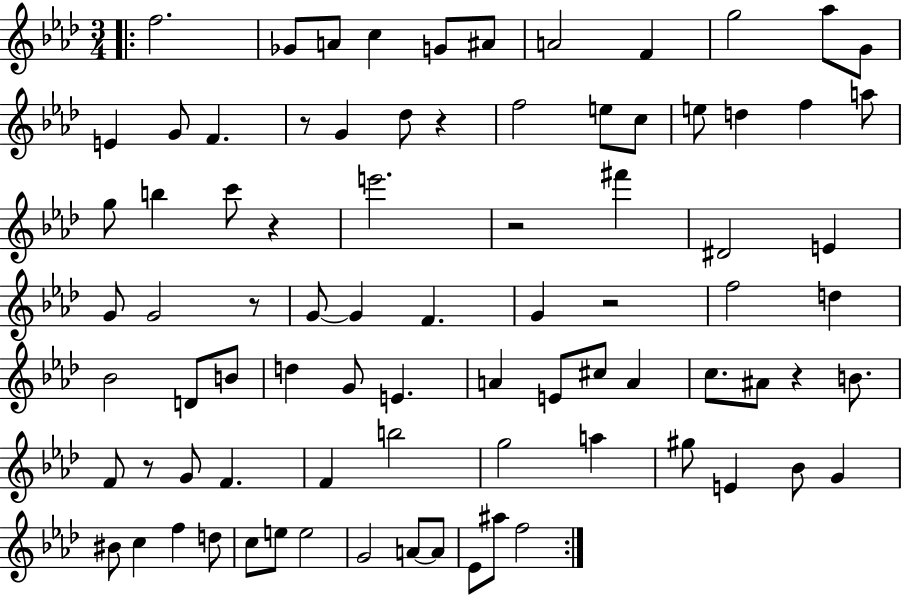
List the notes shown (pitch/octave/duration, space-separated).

F5/h. Gb4/e A4/e C5/q G4/e A#4/e A4/h F4/q G5/h Ab5/e G4/e E4/q G4/e F4/q. R/e G4/q Db5/e R/q F5/h E5/e C5/e E5/e D5/q F5/q A5/e G5/e B5/q C6/e R/q E6/h. R/h F#6/q D#4/h E4/q G4/e G4/h R/e G4/e G4/q F4/q. G4/q R/h F5/h D5/q Bb4/h D4/e B4/e D5/q G4/e E4/q. A4/q E4/e C#5/e A4/q C5/e. A#4/e R/q B4/e. F4/e R/e G4/e F4/q. F4/q B5/h G5/h A5/q G#5/e E4/q Bb4/e G4/q B#4/e C5/q F5/q D5/e C5/e E5/e E5/h G4/h A4/e A4/e Eb4/e A#5/e F5/h